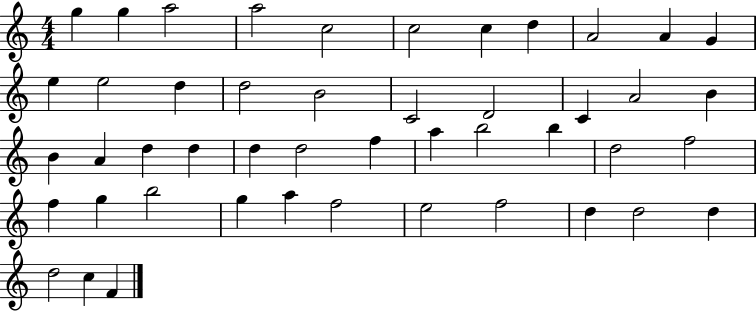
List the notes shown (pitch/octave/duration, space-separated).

G5/q G5/q A5/h A5/h C5/h C5/h C5/q D5/q A4/h A4/q G4/q E5/q E5/h D5/q D5/h B4/h C4/h D4/h C4/q A4/h B4/q B4/q A4/q D5/q D5/q D5/q D5/h F5/q A5/q B5/h B5/q D5/h F5/h F5/q G5/q B5/h G5/q A5/q F5/h E5/h F5/h D5/q D5/h D5/q D5/h C5/q F4/q